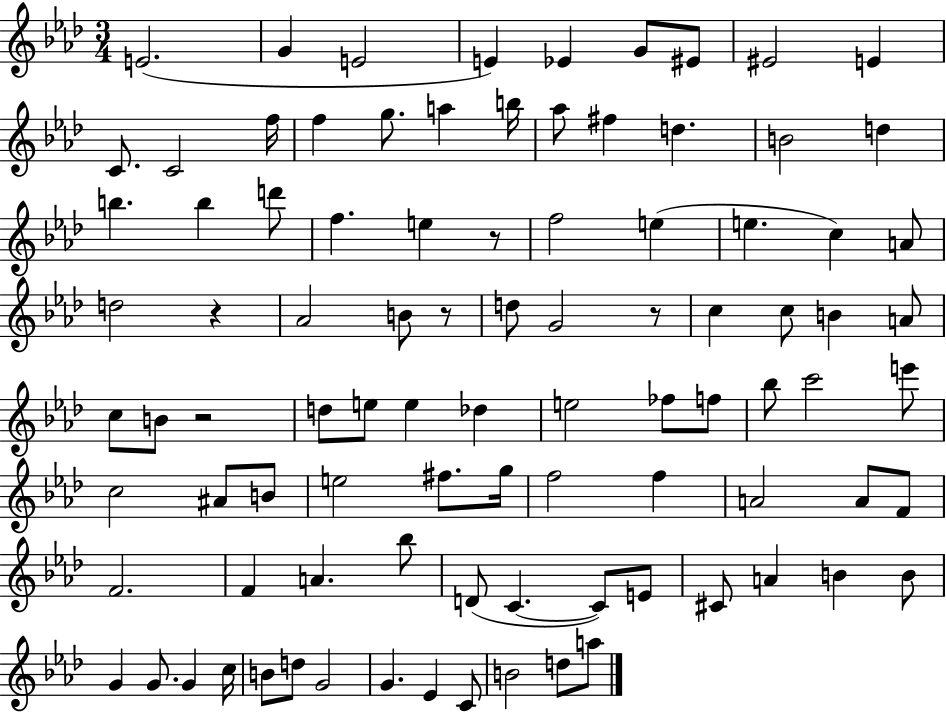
E4/h. G4/q E4/h E4/q Eb4/q G4/e E#4/e E#4/h E4/q C4/e. C4/h F5/s F5/q G5/e. A5/q B5/s Ab5/e F#5/q D5/q. B4/h D5/q B5/q. B5/q D6/e F5/q. E5/q R/e F5/h E5/q E5/q. C5/q A4/e D5/h R/q Ab4/h B4/e R/e D5/e G4/h R/e C5/q C5/e B4/q A4/e C5/e B4/e R/h D5/e E5/e E5/q Db5/q E5/h Fb5/e F5/e Bb5/e C6/h E6/e C5/h A#4/e B4/e E5/h F#5/e. G5/s F5/h F5/q A4/h A4/e F4/e F4/h. F4/q A4/q. Bb5/e D4/e C4/q. C4/e E4/e C#4/e A4/q B4/q B4/e G4/q G4/e. G4/q C5/s B4/e D5/e G4/h G4/q. Eb4/q C4/e B4/h D5/e A5/e